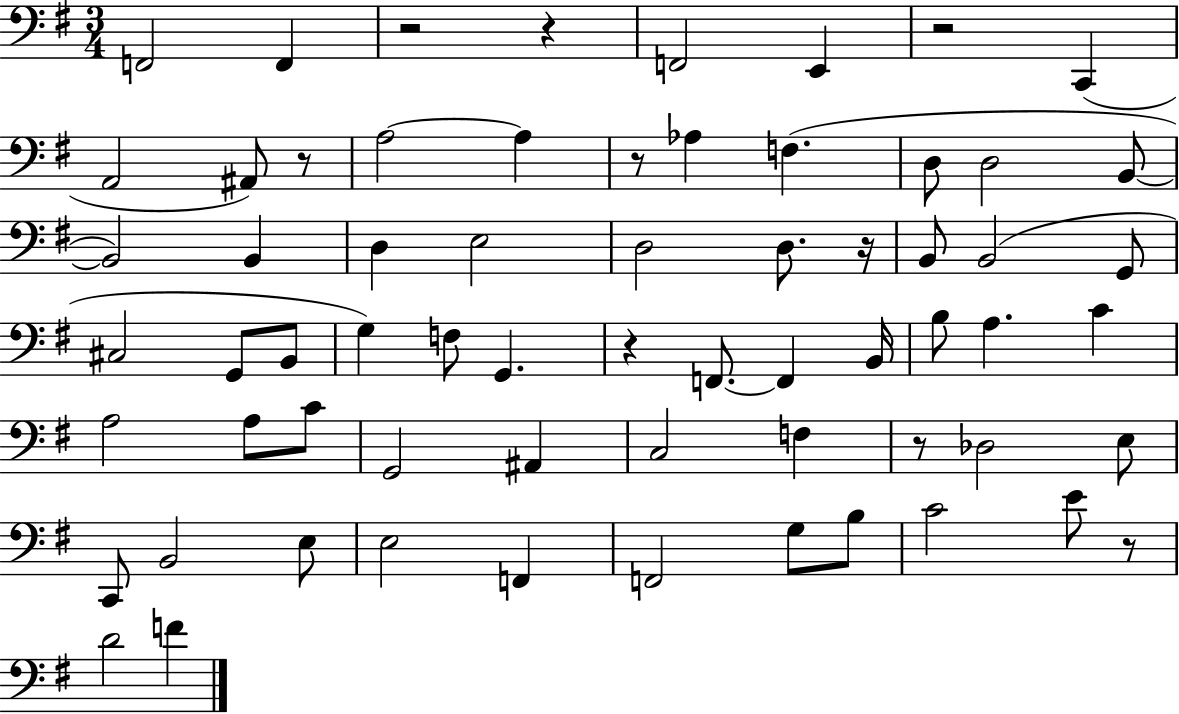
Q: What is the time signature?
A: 3/4